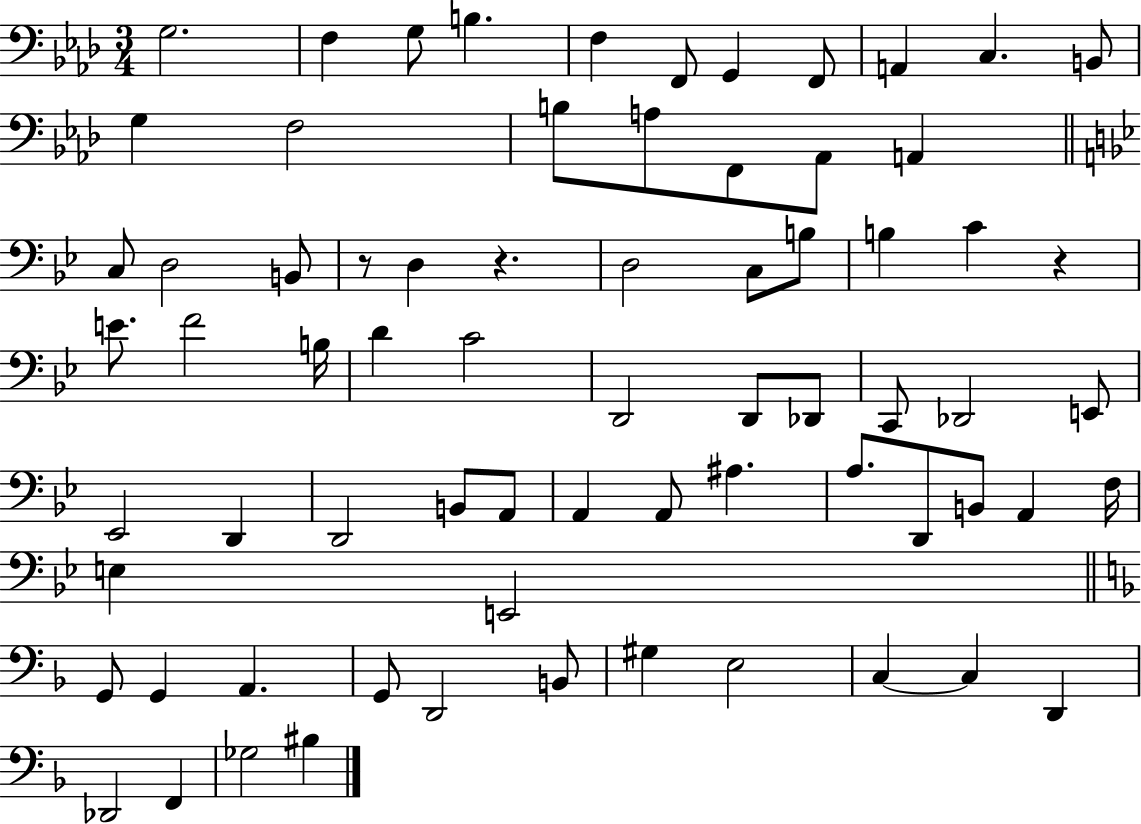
{
  \clef bass
  \numericTimeSignature
  \time 3/4
  \key aes \major
  g2. | f4 g8 b4. | f4 f,8 g,4 f,8 | a,4 c4. b,8 | \break g4 f2 | b8 a8 f,8 aes,8 a,4 | \bar "||" \break \key bes \major c8 d2 b,8 | r8 d4 r4. | d2 c8 b8 | b4 c'4 r4 | \break e'8. f'2 b16 | d'4 c'2 | d,2 d,8 des,8 | c,8 des,2 e,8 | \break ees,2 d,4 | d,2 b,8 a,8 | a,4 a,8 ais4. | a8. d,8 b,8 a,4 f16 | \break e4 e,2 | \bar "||" \break \key f \major g,8 g,4 a,4. | g,8 d,2 b,8 | gis4 e2 | c4~ c4 d,4 | \break des,2 f,4 | ges2 bis4 | \bar "|."
}